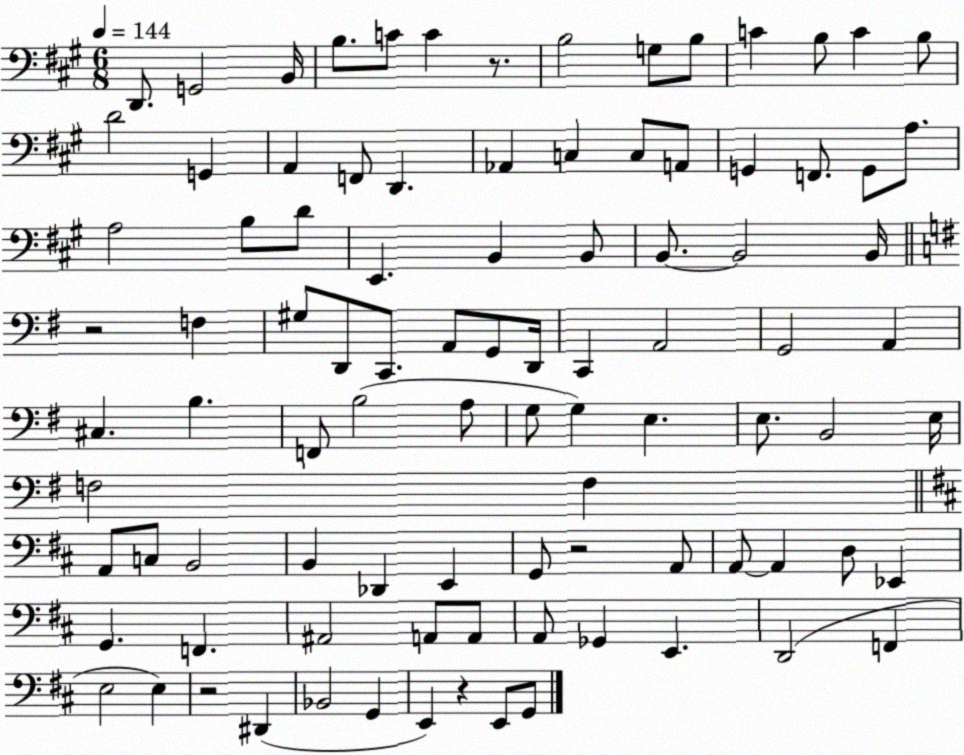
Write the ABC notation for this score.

X:1
T:
M:6/8
L:1/8
Q:1/4=144
K:A clef=bass
D,,3/2 =G,,4 B,,/2 | B,3/2 =C =C2 z3/2 | B,4 =G, B, | =C2 B, =C2 B, |
D4 =G,,2 | A,,2 =F,, D,,3 | _A,,2 =C,2 =C, =A,, | =G,,2 =F,,3/2 =G,, A,3/2 |
A,4 B, D | E,,3 B,,2 B,, | B,,3/2- B,,4 B,,/2 ||
K:Em clef=bass
z4 =F,2 | ^G, D,, C,,3/2 A,, =G,, D,,/2 | C,,2 A,,4 | G,,4 A,,2 |
^C,3 B,3 | =F,, (B,4 A, | G, G,2) E,3 | E,3/2 B,,4 E,/2 |
=F,4 =F,2 ||
K:D clef=bass
A,, =C, B,,4 | B,,2 _D,,2 E,,2 | G,, z4 A,, | A,,- A,,2 D, _E,,2 |
G,,3 =F,,3 | ^A,,4 =A,, =A,, | A,, _G,,2 E,,3 | (D,,4 =F,,2 |
E,4 E,2) | z4 (^D,,2 | _B,,4 G,,2 | E,,2) z2 E,, G,, |]